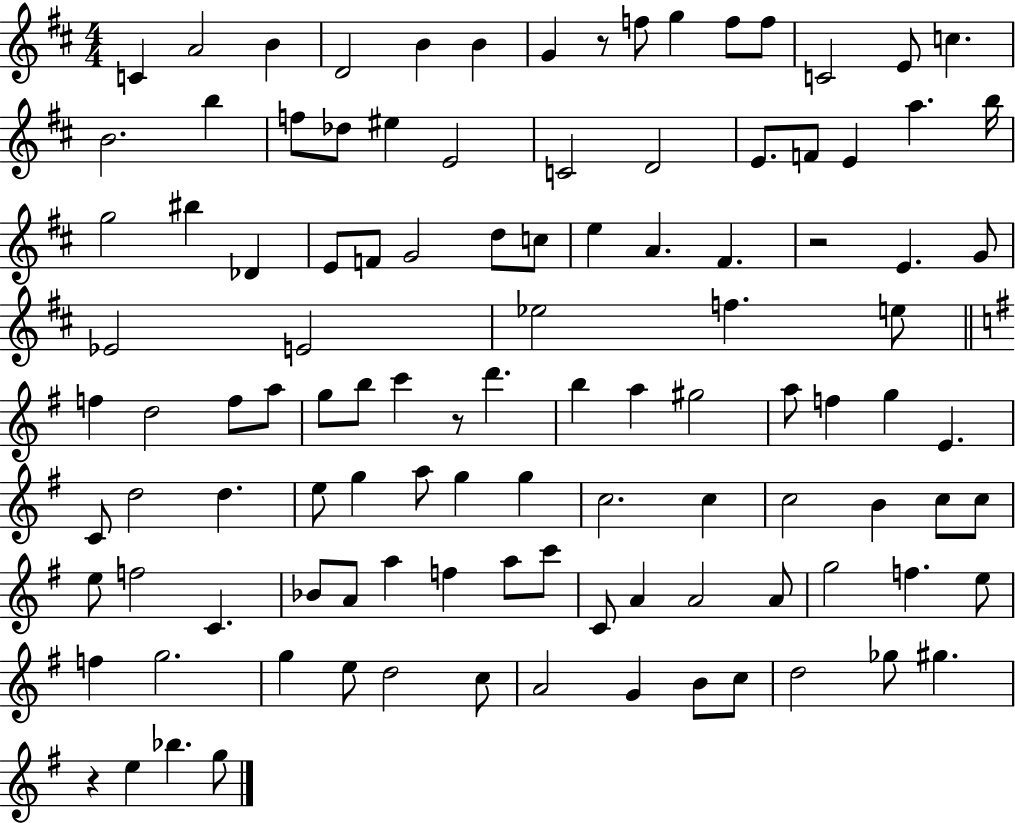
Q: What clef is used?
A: treble